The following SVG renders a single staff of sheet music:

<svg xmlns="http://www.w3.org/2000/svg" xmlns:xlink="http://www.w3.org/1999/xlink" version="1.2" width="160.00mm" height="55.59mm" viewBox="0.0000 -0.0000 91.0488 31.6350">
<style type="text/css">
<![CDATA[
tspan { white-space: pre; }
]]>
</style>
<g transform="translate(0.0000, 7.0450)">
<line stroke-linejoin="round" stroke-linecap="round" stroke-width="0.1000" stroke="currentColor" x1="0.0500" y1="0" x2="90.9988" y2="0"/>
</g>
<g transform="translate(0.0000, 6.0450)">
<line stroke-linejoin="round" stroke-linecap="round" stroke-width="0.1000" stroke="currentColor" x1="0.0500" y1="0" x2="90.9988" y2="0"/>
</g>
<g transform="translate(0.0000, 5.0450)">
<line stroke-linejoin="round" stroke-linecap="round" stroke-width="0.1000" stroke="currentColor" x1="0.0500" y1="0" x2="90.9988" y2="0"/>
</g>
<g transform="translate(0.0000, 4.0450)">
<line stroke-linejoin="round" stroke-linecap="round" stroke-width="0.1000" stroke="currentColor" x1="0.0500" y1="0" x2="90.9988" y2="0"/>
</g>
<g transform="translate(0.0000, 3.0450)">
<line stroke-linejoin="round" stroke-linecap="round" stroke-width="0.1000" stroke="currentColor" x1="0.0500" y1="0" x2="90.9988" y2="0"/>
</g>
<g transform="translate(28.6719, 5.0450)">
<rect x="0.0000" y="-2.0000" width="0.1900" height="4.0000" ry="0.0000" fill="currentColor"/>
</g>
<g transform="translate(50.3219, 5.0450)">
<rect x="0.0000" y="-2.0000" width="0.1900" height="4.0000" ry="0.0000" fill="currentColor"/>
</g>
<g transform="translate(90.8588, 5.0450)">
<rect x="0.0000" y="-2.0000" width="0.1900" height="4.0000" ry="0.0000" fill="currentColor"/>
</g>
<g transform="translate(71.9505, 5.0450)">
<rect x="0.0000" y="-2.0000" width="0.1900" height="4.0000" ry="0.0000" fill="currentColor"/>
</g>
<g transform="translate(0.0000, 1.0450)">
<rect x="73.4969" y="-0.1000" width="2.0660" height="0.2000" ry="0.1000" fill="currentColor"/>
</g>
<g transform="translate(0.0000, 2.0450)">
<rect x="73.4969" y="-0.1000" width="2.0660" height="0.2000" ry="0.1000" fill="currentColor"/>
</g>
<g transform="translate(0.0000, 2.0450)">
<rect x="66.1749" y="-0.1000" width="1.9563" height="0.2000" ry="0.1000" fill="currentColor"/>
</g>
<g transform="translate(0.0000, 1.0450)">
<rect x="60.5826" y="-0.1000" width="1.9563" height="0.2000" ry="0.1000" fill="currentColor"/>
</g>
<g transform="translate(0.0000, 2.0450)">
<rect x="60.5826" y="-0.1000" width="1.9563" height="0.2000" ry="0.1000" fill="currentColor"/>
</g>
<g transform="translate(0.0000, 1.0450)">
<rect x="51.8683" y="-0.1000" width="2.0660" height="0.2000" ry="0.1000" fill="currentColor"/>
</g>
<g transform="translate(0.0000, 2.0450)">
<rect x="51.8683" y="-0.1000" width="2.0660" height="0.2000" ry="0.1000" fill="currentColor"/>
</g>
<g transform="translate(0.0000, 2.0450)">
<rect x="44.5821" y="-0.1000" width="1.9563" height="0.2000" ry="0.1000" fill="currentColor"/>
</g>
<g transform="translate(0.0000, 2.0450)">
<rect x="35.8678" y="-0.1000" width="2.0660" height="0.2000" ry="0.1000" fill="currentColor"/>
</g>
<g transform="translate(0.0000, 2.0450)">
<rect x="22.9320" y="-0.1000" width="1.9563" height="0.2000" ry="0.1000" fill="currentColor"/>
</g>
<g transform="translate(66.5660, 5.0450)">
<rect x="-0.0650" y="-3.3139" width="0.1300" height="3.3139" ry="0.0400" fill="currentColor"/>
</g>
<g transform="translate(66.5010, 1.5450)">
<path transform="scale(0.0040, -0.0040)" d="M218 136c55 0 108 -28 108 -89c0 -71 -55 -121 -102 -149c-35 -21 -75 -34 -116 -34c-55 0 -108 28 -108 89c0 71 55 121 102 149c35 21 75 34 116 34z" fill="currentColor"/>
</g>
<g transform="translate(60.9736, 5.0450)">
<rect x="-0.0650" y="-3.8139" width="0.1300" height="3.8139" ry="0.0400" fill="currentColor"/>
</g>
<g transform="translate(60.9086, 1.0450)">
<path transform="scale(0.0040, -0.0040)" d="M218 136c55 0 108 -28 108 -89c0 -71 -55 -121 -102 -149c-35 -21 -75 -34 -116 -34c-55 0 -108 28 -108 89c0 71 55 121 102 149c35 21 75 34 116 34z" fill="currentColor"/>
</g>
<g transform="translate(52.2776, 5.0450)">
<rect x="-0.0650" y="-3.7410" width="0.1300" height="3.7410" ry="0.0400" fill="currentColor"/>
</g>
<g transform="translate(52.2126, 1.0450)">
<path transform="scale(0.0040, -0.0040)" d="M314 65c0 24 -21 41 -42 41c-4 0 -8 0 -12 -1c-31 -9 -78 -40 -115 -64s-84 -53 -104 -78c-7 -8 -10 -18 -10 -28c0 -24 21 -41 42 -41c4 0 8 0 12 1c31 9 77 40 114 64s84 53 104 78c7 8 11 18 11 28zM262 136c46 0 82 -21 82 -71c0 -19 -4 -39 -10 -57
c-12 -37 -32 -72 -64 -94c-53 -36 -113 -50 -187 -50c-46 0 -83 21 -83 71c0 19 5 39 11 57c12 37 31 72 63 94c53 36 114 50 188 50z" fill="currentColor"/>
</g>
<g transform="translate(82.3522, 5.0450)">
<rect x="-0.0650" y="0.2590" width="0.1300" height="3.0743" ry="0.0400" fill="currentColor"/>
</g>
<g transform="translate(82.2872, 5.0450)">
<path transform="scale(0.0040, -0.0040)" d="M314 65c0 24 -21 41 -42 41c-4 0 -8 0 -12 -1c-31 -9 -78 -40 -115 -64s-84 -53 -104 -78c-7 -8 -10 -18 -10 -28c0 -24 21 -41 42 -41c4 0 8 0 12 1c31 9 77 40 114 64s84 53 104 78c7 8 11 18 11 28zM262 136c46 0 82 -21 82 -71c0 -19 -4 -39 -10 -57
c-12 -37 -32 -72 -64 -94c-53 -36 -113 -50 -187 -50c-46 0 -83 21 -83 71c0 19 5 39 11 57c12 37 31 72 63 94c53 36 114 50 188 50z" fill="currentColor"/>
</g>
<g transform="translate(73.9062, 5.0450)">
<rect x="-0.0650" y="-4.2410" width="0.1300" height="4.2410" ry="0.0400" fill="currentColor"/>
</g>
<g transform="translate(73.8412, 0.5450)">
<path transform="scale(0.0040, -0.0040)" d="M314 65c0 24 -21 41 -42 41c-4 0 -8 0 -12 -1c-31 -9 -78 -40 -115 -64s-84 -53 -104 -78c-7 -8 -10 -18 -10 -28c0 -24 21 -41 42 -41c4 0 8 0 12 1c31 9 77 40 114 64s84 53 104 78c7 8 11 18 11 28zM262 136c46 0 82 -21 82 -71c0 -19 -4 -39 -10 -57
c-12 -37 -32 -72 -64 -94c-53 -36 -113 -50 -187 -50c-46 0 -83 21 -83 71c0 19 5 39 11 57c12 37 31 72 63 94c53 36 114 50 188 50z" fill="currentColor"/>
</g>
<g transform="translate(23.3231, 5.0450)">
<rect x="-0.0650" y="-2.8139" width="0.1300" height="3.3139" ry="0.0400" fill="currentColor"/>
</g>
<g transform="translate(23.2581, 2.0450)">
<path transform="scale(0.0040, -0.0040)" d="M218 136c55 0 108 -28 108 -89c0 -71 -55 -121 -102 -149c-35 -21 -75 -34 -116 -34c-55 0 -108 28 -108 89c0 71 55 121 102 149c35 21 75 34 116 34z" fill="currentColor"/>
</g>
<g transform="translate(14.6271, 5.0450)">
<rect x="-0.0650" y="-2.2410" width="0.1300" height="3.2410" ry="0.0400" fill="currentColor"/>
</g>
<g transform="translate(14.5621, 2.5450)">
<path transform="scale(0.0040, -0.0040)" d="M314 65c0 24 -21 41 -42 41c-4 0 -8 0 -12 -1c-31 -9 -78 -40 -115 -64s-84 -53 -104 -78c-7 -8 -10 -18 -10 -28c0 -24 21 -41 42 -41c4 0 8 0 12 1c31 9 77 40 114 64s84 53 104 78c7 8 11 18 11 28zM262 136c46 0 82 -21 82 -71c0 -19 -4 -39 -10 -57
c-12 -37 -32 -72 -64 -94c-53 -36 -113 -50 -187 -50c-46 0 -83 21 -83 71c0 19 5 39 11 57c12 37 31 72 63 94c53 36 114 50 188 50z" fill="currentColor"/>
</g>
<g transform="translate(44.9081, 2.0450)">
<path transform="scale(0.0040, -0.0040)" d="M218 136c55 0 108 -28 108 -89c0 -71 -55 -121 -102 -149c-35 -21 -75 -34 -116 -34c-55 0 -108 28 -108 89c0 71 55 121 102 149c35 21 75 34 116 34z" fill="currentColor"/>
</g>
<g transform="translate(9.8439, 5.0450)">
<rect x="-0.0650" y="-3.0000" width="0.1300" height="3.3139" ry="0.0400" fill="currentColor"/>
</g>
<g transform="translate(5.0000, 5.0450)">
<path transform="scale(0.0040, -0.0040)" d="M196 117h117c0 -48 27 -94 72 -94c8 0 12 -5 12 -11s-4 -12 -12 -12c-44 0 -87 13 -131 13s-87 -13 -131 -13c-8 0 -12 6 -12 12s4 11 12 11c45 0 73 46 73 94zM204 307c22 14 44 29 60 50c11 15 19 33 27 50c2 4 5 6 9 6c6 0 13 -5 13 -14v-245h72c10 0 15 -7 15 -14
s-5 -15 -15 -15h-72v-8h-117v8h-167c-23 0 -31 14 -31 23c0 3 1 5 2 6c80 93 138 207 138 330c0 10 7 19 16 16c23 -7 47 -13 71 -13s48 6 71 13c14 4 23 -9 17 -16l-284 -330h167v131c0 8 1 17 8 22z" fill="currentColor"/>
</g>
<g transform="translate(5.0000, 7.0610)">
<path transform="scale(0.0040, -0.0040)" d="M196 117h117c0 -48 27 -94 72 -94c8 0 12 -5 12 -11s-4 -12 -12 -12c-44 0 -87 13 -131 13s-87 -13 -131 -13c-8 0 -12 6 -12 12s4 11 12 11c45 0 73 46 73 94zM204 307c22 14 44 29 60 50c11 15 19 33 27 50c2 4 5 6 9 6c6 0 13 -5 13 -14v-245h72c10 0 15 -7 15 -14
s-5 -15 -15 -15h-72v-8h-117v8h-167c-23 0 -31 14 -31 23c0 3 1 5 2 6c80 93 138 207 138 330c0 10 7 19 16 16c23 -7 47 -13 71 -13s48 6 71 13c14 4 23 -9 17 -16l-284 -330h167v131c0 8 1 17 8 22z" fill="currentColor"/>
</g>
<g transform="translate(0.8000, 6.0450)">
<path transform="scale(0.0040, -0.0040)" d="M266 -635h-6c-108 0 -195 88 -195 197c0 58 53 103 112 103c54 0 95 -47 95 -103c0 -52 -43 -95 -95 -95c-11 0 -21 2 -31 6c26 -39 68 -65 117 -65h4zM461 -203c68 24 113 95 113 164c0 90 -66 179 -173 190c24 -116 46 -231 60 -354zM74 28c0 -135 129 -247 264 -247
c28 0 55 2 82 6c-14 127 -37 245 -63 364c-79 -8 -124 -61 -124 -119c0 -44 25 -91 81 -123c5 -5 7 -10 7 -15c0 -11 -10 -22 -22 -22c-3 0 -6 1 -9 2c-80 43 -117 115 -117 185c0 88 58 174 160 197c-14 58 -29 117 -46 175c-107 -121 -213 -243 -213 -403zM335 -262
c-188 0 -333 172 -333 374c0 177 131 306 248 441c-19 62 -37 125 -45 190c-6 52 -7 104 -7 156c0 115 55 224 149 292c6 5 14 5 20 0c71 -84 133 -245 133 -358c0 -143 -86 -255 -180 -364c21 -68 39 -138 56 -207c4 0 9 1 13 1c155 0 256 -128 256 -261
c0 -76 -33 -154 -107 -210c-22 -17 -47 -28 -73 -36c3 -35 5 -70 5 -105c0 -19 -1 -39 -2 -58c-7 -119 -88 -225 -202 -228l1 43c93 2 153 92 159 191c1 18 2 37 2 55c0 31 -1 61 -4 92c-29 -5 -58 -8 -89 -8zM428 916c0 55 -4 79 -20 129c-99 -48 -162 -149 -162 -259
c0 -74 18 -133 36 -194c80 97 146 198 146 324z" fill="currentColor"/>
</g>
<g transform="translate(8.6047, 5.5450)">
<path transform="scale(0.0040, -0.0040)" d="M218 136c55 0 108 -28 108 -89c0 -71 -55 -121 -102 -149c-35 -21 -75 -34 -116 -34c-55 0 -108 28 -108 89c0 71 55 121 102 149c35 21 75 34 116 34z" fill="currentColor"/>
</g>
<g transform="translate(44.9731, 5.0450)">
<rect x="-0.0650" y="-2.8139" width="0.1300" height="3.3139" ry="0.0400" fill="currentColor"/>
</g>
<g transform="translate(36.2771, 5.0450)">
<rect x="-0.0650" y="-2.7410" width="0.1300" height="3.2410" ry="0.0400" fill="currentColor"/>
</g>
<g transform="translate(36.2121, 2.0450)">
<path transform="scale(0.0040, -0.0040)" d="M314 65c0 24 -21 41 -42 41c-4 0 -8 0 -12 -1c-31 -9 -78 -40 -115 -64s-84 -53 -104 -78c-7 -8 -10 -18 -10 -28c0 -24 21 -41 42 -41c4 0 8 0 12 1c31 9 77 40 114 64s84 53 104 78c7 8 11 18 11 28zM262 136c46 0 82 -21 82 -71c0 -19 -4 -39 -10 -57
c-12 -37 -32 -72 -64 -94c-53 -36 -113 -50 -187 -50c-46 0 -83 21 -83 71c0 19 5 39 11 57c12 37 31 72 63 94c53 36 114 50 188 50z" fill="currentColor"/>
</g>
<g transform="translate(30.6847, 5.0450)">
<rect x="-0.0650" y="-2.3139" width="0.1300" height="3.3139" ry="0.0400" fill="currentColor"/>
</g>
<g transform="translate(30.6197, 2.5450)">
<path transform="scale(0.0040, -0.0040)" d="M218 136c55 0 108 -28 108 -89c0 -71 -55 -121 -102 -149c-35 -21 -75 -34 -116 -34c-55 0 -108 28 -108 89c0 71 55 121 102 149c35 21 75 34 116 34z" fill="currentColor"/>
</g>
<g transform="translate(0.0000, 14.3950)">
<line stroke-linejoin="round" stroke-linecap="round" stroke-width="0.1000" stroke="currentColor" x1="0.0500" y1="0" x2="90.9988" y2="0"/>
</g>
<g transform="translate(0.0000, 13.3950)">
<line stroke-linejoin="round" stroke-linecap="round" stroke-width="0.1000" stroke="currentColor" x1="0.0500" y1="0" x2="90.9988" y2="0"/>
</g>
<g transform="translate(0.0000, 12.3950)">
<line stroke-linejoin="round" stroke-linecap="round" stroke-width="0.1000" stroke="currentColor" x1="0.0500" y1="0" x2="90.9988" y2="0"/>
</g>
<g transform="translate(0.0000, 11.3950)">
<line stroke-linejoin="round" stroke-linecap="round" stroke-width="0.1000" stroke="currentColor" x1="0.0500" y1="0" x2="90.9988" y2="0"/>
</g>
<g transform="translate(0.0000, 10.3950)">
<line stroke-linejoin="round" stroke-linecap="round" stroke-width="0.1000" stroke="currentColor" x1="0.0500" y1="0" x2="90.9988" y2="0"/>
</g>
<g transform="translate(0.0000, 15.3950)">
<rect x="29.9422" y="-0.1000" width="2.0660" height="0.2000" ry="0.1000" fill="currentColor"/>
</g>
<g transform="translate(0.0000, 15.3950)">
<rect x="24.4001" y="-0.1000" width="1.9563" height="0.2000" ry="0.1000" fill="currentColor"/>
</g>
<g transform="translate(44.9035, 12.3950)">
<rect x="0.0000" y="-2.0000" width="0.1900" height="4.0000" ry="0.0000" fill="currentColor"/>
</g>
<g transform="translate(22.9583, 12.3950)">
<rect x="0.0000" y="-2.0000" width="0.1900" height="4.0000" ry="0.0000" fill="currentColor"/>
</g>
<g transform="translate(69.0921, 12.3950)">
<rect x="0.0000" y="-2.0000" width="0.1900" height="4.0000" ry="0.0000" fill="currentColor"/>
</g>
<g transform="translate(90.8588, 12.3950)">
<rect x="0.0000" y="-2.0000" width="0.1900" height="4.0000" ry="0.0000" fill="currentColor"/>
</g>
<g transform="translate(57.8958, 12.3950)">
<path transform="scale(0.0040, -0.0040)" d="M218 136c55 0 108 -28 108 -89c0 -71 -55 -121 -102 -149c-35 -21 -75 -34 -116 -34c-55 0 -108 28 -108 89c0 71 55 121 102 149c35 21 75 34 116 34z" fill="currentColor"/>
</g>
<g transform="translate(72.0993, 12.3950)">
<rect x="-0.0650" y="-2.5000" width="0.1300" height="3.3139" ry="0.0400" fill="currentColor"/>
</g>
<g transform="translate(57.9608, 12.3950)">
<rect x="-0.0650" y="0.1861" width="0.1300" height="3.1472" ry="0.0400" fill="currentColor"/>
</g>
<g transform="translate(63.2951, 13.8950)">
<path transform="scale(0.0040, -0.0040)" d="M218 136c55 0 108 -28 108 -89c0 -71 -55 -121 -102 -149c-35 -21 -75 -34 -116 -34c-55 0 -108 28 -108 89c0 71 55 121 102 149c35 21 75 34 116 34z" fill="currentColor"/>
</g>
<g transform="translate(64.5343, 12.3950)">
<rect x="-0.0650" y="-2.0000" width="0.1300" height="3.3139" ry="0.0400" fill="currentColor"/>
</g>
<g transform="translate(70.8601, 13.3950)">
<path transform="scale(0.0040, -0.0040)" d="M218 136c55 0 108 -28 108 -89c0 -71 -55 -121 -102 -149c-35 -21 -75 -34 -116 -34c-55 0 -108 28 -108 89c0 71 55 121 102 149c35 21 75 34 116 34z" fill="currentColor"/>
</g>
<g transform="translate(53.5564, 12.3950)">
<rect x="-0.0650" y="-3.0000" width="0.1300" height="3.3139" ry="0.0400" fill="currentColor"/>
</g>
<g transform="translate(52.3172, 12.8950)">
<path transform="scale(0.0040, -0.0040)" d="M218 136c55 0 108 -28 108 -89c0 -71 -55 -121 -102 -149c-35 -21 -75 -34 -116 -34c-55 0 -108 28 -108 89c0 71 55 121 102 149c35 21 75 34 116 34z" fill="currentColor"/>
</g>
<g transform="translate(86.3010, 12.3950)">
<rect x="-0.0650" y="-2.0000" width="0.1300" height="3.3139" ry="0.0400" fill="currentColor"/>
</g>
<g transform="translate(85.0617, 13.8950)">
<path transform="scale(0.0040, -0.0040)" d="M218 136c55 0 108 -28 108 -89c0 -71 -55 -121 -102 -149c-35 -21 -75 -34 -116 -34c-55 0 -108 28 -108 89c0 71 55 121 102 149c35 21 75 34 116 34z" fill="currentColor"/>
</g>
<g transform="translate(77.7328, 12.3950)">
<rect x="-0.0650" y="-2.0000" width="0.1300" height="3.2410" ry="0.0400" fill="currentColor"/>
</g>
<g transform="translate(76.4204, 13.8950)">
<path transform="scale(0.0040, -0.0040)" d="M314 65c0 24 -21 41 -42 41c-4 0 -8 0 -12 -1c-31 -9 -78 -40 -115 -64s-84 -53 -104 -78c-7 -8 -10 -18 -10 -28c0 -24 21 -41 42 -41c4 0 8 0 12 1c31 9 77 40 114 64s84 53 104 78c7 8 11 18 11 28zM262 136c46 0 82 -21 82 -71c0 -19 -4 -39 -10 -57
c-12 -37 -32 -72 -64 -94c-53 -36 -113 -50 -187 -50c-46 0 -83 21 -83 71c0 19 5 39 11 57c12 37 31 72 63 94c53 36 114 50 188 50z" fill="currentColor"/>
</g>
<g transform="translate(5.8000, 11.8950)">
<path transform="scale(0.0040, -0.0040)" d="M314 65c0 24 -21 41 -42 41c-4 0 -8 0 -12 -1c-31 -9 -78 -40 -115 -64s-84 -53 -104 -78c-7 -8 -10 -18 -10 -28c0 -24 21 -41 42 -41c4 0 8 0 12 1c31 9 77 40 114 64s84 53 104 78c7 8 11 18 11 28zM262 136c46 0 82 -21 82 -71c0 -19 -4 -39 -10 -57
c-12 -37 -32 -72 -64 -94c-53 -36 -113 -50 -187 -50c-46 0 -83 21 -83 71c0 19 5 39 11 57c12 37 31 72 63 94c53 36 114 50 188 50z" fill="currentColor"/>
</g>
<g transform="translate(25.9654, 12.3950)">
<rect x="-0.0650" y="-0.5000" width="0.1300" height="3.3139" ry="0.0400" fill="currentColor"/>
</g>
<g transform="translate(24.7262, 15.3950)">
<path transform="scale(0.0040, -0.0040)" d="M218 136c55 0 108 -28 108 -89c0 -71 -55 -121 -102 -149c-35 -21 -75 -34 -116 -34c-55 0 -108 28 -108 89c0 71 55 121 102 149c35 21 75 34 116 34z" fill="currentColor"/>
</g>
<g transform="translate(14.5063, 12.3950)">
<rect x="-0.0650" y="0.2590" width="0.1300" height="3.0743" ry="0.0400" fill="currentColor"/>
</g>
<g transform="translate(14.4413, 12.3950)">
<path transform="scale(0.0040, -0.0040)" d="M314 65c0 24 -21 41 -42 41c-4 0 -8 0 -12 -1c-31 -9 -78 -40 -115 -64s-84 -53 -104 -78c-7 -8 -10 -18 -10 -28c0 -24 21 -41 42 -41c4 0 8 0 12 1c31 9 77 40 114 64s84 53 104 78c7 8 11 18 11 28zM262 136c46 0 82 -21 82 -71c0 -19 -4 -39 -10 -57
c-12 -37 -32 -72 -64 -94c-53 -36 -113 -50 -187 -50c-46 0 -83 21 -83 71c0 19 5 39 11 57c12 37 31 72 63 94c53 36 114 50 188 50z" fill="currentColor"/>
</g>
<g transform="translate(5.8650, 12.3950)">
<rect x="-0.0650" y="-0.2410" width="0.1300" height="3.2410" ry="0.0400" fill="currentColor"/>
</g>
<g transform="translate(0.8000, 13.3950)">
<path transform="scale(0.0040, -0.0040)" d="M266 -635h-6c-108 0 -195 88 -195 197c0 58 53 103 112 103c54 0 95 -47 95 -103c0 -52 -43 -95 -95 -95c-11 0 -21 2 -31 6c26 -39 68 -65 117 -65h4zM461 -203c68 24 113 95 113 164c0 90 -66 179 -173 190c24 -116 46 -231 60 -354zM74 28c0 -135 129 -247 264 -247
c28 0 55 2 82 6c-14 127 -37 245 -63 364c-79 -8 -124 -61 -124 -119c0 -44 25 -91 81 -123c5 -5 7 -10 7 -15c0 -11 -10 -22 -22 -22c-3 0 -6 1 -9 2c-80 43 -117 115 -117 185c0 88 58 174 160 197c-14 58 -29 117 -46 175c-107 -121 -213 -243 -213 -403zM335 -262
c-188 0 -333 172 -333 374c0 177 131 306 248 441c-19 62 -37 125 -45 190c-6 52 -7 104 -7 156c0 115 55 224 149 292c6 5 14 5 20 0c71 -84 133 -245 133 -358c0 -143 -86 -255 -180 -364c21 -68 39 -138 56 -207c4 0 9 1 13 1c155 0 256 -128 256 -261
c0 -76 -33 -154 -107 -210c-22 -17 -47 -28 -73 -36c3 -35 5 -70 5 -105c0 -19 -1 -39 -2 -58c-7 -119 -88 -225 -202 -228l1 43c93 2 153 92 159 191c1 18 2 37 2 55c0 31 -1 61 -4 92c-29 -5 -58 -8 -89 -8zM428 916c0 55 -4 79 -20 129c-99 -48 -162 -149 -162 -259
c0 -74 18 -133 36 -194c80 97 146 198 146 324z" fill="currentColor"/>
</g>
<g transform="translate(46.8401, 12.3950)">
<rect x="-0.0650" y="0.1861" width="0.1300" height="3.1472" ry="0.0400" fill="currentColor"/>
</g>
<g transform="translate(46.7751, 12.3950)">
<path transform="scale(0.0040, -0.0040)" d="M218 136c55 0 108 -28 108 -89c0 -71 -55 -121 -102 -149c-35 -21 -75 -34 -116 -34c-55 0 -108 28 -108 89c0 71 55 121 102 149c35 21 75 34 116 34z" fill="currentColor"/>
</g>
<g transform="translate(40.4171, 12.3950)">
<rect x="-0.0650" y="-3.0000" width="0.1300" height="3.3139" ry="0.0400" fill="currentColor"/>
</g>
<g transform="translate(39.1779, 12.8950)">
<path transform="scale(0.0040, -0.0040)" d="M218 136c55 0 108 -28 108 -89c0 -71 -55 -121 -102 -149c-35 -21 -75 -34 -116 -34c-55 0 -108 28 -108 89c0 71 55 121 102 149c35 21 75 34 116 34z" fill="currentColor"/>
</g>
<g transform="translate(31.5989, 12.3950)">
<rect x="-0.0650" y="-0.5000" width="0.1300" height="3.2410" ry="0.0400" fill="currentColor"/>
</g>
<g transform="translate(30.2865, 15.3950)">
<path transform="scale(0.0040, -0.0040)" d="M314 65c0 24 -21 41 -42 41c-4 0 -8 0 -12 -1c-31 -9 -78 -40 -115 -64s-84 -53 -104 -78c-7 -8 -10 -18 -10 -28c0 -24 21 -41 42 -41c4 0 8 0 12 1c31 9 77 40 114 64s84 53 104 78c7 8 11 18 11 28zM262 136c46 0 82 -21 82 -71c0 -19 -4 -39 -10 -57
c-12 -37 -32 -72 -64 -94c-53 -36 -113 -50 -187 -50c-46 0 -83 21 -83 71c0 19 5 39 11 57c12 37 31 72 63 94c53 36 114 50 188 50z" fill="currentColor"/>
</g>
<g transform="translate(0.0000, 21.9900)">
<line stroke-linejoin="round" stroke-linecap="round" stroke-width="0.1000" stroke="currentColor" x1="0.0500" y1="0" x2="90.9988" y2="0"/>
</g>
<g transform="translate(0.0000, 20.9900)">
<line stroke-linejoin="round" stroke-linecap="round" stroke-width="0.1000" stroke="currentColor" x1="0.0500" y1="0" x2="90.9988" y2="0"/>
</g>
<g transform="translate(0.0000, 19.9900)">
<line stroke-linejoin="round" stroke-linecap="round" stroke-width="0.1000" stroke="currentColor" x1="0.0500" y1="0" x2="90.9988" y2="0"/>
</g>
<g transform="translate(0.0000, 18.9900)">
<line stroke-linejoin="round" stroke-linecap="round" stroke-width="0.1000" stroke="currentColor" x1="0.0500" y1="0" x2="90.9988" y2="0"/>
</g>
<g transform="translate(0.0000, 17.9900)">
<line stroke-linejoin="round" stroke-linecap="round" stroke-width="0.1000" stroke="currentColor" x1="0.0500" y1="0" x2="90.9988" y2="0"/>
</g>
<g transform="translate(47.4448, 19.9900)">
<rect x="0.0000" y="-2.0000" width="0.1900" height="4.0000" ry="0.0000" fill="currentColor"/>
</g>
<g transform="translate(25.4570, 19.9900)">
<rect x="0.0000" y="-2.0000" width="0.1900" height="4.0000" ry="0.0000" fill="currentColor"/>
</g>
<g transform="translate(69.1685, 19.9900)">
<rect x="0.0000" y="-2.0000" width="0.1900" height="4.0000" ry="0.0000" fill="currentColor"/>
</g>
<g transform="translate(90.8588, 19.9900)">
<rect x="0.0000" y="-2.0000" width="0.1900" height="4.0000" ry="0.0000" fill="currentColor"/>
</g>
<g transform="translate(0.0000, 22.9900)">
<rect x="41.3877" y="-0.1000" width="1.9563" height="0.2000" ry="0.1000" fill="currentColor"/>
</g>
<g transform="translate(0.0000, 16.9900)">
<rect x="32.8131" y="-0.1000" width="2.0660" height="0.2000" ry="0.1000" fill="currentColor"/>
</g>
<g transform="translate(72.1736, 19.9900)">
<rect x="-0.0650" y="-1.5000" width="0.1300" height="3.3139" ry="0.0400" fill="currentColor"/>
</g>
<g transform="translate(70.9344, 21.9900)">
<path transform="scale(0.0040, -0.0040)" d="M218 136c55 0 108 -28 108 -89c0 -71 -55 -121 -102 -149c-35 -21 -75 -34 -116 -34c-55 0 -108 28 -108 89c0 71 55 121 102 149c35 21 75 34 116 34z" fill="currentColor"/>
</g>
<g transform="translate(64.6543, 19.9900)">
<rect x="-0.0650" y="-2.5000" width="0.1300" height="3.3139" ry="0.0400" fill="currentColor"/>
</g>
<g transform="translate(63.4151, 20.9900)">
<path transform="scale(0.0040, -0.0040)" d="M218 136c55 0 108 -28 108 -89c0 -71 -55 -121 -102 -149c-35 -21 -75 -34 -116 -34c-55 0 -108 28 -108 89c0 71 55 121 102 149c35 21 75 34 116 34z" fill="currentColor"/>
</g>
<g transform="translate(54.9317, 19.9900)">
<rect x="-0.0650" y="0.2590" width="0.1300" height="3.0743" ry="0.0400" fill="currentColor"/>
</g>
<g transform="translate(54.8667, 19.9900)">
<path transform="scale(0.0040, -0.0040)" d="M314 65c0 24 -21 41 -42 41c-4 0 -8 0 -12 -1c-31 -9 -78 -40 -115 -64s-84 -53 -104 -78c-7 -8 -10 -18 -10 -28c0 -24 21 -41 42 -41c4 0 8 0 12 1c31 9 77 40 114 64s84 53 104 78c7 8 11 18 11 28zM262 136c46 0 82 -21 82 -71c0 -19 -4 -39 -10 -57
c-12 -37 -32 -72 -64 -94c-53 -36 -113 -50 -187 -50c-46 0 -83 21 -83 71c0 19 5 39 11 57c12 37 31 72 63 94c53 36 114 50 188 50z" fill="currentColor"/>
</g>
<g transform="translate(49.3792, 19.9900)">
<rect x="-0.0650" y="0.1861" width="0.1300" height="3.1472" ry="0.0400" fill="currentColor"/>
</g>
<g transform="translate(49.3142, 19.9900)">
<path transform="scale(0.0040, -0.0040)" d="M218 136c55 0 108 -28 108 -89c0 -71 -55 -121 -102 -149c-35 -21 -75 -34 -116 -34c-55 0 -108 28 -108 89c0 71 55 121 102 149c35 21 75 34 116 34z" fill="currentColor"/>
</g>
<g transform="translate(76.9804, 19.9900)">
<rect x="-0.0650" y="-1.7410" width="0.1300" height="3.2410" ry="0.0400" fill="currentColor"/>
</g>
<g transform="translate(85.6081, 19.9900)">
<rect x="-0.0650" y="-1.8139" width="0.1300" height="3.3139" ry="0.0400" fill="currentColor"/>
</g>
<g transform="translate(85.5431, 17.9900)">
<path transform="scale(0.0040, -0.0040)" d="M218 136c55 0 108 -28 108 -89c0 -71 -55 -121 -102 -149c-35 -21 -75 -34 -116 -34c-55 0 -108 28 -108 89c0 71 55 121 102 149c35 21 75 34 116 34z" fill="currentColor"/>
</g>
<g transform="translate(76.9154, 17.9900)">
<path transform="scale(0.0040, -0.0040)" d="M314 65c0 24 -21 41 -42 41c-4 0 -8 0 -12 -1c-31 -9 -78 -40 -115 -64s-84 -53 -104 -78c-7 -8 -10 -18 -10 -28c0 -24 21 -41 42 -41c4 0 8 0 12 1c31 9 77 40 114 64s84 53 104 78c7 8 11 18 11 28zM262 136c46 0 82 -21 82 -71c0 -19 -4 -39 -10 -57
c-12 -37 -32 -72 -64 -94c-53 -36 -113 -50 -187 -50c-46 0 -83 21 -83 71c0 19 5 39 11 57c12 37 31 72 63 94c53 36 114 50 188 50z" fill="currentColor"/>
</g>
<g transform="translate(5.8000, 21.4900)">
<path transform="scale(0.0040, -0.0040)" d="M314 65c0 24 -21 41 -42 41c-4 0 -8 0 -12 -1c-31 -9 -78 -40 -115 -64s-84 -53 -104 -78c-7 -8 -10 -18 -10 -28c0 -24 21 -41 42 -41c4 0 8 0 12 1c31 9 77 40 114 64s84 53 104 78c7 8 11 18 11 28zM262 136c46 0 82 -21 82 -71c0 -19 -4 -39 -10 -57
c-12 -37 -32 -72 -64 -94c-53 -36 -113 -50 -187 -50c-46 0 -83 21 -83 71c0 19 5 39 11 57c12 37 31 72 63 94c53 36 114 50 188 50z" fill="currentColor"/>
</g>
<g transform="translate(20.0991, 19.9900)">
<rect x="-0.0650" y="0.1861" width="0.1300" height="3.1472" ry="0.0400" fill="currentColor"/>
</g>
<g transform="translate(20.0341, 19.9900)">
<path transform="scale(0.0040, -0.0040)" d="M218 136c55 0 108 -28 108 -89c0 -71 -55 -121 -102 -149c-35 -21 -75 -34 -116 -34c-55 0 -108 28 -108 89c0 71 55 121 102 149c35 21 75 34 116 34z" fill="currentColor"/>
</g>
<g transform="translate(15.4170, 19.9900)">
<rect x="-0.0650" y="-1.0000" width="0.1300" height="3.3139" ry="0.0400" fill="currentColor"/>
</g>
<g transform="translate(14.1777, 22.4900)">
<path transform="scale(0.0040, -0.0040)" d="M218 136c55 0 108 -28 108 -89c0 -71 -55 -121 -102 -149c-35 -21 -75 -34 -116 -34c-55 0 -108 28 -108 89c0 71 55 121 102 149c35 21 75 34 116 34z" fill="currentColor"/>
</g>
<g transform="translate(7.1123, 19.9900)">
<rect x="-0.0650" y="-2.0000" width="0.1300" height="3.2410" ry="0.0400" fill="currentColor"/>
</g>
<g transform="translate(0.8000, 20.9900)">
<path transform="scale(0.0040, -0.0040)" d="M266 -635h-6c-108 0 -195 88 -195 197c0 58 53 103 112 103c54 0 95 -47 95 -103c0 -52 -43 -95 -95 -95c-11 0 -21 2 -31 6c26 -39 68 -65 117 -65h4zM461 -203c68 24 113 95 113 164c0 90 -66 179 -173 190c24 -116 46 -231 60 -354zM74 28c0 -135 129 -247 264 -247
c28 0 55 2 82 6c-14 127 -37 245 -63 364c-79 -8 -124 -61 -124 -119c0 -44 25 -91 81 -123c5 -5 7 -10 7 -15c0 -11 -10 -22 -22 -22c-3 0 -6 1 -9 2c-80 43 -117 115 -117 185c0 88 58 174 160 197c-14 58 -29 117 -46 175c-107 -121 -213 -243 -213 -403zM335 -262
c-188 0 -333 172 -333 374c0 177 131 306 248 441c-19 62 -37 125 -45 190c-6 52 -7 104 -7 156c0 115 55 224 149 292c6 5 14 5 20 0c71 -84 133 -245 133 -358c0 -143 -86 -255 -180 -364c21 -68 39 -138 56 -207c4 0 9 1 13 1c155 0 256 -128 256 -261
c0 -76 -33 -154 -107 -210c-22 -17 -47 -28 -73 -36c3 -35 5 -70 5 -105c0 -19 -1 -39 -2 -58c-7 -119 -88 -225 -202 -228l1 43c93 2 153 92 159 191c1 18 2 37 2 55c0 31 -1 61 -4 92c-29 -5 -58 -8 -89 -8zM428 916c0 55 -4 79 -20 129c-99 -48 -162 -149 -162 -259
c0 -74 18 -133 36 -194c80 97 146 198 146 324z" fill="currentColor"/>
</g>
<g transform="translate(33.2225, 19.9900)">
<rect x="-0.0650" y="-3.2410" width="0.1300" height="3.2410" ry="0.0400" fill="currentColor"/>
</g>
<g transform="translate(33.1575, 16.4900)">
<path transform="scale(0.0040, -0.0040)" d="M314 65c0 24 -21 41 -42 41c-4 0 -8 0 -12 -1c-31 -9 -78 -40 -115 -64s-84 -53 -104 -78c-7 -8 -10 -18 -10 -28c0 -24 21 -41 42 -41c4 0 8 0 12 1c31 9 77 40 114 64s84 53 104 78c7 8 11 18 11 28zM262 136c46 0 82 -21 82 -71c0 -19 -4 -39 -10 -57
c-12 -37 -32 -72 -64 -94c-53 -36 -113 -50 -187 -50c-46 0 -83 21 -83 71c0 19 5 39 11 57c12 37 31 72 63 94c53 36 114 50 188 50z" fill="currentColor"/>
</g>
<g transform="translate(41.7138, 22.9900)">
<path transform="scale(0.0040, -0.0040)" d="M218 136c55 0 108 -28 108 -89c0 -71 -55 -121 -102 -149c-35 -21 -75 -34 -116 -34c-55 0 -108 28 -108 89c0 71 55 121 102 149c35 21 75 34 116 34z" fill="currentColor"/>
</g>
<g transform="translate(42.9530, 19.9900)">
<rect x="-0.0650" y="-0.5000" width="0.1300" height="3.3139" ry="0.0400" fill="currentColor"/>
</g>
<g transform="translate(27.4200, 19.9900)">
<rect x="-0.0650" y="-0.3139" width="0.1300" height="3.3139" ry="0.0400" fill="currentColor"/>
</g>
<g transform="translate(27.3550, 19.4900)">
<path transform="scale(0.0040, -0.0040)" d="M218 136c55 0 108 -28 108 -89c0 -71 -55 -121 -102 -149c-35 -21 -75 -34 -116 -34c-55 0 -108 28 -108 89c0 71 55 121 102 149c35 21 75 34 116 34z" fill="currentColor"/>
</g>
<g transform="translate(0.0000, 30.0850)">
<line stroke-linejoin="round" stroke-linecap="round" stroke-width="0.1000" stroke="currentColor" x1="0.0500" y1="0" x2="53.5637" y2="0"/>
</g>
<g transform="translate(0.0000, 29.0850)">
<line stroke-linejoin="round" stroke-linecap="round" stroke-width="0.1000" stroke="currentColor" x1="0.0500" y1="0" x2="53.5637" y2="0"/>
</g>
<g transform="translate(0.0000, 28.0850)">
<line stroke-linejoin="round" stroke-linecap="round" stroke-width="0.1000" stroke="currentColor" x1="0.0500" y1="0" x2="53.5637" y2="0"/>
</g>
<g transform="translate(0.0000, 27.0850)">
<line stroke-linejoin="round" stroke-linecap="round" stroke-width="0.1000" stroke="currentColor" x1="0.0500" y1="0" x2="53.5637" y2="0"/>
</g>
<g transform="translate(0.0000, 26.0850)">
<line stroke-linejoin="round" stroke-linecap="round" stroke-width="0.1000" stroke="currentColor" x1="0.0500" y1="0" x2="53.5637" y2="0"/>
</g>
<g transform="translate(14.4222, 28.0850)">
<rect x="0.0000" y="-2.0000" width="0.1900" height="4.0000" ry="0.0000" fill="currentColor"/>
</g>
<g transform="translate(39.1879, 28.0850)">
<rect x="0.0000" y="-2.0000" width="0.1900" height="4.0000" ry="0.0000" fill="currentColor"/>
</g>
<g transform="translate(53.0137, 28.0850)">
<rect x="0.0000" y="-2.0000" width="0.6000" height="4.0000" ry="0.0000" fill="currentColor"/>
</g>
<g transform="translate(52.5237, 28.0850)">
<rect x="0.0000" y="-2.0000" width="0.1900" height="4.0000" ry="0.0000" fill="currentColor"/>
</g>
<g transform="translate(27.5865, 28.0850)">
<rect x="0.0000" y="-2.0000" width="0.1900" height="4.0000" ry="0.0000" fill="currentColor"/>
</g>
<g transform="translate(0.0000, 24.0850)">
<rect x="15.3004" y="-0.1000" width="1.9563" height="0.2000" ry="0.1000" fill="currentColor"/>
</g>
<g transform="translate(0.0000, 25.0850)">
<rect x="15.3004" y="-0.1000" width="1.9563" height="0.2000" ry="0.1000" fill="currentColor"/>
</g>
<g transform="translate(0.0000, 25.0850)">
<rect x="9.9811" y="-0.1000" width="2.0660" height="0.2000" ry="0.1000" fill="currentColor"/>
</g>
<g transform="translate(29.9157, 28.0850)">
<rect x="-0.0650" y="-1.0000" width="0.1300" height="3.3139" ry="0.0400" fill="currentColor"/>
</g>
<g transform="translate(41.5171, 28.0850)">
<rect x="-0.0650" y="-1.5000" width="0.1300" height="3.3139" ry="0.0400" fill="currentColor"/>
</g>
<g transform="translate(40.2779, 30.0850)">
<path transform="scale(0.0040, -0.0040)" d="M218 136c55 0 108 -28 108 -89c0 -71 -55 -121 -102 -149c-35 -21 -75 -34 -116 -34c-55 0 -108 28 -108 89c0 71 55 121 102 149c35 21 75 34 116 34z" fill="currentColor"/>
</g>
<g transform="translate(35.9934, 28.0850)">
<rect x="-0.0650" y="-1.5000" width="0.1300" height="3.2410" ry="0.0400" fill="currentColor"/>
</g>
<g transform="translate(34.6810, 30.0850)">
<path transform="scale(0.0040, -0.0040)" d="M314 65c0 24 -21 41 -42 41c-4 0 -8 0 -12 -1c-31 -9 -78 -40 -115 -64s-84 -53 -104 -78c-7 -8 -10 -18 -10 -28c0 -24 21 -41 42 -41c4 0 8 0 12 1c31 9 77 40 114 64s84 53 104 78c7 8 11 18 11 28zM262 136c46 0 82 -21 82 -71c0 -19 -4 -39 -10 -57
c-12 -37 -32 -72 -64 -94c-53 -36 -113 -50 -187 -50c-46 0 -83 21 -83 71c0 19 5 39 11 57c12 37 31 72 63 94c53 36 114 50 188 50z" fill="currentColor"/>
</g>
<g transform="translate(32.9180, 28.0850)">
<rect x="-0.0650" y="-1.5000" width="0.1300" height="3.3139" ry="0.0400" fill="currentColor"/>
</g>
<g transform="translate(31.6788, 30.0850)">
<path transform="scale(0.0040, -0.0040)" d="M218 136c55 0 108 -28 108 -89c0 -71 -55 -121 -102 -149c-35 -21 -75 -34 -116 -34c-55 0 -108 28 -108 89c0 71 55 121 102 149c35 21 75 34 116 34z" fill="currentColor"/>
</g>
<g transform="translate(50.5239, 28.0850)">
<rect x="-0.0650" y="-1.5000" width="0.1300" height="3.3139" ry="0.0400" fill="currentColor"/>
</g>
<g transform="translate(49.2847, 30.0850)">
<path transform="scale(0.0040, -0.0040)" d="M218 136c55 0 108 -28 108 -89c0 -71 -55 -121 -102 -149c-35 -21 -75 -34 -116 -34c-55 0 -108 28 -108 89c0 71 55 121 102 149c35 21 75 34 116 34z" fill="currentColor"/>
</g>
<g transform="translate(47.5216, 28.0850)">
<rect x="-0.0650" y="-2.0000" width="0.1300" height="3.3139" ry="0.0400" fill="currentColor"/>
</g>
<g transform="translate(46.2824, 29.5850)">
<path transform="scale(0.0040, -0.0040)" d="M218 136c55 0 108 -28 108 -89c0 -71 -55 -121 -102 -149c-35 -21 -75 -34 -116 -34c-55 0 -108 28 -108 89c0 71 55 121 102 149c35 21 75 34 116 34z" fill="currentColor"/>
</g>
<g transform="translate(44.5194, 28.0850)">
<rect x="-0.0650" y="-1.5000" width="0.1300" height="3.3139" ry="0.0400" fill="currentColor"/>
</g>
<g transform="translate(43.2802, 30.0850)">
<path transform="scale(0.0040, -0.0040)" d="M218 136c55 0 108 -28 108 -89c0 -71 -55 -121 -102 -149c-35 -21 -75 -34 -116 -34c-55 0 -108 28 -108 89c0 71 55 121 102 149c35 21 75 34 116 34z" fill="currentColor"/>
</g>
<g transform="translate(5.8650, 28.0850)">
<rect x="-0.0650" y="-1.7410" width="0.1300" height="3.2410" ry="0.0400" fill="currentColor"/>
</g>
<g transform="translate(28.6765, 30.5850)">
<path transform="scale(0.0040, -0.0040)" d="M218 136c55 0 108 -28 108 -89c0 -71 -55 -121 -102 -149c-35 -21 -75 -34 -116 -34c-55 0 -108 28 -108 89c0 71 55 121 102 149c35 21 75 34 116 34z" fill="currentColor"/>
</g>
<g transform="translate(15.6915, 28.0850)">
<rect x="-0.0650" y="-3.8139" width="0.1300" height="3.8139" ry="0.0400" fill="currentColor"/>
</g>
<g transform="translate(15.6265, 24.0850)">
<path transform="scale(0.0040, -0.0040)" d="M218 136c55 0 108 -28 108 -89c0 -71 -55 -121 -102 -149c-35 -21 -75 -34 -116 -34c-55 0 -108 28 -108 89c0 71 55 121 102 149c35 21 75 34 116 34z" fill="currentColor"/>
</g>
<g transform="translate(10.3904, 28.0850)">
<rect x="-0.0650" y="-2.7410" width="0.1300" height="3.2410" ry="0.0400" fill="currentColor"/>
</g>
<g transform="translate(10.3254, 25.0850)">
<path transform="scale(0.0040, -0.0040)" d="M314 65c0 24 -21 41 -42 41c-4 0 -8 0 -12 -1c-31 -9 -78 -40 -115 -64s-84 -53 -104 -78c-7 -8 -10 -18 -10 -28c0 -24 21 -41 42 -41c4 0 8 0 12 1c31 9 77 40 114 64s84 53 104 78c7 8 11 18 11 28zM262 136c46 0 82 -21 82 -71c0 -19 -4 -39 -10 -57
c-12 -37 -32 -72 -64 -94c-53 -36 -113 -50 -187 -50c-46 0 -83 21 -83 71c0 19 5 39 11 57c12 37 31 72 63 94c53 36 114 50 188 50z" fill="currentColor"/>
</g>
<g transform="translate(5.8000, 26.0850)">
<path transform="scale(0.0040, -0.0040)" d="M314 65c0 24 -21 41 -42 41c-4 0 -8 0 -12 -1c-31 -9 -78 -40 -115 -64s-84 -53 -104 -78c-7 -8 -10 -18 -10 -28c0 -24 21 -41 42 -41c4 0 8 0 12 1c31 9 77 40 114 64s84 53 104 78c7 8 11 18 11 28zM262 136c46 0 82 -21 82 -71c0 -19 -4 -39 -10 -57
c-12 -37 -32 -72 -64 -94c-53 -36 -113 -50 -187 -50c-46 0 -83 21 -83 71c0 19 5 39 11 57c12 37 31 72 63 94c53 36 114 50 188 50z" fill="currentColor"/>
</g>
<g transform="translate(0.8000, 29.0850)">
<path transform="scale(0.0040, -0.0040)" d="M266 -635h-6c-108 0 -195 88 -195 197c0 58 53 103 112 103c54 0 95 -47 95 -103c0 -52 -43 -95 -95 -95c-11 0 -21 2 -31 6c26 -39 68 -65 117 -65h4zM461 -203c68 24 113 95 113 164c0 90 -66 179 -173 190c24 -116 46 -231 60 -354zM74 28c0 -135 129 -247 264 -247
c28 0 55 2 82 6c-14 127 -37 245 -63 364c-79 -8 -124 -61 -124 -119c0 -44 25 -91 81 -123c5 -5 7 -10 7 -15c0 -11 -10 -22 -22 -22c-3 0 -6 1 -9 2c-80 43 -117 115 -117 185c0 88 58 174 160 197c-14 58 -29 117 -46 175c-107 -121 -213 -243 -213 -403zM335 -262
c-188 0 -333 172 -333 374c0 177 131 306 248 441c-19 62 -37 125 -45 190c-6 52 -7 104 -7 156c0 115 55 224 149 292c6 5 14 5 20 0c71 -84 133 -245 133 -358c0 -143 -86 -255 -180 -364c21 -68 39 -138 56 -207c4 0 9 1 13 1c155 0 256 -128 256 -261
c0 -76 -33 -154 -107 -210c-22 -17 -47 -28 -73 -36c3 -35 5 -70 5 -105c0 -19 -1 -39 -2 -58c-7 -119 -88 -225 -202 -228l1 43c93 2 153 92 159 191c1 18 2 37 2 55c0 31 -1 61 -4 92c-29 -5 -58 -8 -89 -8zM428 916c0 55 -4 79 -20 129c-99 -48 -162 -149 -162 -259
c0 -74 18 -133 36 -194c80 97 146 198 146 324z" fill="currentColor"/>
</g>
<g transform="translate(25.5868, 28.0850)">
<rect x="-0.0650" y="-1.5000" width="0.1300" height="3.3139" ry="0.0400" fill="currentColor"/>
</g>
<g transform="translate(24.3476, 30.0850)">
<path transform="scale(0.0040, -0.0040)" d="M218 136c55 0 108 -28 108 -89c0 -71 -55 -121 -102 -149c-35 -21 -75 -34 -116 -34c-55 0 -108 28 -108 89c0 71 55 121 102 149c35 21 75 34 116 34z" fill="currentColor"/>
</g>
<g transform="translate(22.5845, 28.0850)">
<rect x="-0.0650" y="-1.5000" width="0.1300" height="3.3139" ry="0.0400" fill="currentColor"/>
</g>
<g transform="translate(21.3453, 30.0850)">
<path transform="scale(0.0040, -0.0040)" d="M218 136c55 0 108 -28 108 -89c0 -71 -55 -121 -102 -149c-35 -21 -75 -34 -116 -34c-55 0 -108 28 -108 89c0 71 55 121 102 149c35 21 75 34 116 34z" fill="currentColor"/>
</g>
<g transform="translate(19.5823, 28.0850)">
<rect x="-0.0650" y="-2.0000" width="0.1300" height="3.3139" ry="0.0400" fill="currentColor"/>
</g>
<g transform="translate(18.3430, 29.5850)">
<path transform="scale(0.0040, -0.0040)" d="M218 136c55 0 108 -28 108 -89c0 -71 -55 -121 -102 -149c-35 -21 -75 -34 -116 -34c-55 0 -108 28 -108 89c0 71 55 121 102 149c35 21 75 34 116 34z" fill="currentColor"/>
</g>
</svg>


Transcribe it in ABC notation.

X:1
T:
M:4/4
L:1/8
K:C
A2 g4 a2 | g2 a4 a2 | c'4 c'2 b2 | d'4 B4 |
c4 B4 | C2 C4 A2 | B2 A2 B2 F2 | G2 F4 F2 |
F4 D2 B2 | c2 b4 C2 | B2 B4 G2 | E2 f4 f2 |
f4 a4 | c'2 F2 E2 E2 | D2 E2 E4 | E2 E2 F2 E2 |]